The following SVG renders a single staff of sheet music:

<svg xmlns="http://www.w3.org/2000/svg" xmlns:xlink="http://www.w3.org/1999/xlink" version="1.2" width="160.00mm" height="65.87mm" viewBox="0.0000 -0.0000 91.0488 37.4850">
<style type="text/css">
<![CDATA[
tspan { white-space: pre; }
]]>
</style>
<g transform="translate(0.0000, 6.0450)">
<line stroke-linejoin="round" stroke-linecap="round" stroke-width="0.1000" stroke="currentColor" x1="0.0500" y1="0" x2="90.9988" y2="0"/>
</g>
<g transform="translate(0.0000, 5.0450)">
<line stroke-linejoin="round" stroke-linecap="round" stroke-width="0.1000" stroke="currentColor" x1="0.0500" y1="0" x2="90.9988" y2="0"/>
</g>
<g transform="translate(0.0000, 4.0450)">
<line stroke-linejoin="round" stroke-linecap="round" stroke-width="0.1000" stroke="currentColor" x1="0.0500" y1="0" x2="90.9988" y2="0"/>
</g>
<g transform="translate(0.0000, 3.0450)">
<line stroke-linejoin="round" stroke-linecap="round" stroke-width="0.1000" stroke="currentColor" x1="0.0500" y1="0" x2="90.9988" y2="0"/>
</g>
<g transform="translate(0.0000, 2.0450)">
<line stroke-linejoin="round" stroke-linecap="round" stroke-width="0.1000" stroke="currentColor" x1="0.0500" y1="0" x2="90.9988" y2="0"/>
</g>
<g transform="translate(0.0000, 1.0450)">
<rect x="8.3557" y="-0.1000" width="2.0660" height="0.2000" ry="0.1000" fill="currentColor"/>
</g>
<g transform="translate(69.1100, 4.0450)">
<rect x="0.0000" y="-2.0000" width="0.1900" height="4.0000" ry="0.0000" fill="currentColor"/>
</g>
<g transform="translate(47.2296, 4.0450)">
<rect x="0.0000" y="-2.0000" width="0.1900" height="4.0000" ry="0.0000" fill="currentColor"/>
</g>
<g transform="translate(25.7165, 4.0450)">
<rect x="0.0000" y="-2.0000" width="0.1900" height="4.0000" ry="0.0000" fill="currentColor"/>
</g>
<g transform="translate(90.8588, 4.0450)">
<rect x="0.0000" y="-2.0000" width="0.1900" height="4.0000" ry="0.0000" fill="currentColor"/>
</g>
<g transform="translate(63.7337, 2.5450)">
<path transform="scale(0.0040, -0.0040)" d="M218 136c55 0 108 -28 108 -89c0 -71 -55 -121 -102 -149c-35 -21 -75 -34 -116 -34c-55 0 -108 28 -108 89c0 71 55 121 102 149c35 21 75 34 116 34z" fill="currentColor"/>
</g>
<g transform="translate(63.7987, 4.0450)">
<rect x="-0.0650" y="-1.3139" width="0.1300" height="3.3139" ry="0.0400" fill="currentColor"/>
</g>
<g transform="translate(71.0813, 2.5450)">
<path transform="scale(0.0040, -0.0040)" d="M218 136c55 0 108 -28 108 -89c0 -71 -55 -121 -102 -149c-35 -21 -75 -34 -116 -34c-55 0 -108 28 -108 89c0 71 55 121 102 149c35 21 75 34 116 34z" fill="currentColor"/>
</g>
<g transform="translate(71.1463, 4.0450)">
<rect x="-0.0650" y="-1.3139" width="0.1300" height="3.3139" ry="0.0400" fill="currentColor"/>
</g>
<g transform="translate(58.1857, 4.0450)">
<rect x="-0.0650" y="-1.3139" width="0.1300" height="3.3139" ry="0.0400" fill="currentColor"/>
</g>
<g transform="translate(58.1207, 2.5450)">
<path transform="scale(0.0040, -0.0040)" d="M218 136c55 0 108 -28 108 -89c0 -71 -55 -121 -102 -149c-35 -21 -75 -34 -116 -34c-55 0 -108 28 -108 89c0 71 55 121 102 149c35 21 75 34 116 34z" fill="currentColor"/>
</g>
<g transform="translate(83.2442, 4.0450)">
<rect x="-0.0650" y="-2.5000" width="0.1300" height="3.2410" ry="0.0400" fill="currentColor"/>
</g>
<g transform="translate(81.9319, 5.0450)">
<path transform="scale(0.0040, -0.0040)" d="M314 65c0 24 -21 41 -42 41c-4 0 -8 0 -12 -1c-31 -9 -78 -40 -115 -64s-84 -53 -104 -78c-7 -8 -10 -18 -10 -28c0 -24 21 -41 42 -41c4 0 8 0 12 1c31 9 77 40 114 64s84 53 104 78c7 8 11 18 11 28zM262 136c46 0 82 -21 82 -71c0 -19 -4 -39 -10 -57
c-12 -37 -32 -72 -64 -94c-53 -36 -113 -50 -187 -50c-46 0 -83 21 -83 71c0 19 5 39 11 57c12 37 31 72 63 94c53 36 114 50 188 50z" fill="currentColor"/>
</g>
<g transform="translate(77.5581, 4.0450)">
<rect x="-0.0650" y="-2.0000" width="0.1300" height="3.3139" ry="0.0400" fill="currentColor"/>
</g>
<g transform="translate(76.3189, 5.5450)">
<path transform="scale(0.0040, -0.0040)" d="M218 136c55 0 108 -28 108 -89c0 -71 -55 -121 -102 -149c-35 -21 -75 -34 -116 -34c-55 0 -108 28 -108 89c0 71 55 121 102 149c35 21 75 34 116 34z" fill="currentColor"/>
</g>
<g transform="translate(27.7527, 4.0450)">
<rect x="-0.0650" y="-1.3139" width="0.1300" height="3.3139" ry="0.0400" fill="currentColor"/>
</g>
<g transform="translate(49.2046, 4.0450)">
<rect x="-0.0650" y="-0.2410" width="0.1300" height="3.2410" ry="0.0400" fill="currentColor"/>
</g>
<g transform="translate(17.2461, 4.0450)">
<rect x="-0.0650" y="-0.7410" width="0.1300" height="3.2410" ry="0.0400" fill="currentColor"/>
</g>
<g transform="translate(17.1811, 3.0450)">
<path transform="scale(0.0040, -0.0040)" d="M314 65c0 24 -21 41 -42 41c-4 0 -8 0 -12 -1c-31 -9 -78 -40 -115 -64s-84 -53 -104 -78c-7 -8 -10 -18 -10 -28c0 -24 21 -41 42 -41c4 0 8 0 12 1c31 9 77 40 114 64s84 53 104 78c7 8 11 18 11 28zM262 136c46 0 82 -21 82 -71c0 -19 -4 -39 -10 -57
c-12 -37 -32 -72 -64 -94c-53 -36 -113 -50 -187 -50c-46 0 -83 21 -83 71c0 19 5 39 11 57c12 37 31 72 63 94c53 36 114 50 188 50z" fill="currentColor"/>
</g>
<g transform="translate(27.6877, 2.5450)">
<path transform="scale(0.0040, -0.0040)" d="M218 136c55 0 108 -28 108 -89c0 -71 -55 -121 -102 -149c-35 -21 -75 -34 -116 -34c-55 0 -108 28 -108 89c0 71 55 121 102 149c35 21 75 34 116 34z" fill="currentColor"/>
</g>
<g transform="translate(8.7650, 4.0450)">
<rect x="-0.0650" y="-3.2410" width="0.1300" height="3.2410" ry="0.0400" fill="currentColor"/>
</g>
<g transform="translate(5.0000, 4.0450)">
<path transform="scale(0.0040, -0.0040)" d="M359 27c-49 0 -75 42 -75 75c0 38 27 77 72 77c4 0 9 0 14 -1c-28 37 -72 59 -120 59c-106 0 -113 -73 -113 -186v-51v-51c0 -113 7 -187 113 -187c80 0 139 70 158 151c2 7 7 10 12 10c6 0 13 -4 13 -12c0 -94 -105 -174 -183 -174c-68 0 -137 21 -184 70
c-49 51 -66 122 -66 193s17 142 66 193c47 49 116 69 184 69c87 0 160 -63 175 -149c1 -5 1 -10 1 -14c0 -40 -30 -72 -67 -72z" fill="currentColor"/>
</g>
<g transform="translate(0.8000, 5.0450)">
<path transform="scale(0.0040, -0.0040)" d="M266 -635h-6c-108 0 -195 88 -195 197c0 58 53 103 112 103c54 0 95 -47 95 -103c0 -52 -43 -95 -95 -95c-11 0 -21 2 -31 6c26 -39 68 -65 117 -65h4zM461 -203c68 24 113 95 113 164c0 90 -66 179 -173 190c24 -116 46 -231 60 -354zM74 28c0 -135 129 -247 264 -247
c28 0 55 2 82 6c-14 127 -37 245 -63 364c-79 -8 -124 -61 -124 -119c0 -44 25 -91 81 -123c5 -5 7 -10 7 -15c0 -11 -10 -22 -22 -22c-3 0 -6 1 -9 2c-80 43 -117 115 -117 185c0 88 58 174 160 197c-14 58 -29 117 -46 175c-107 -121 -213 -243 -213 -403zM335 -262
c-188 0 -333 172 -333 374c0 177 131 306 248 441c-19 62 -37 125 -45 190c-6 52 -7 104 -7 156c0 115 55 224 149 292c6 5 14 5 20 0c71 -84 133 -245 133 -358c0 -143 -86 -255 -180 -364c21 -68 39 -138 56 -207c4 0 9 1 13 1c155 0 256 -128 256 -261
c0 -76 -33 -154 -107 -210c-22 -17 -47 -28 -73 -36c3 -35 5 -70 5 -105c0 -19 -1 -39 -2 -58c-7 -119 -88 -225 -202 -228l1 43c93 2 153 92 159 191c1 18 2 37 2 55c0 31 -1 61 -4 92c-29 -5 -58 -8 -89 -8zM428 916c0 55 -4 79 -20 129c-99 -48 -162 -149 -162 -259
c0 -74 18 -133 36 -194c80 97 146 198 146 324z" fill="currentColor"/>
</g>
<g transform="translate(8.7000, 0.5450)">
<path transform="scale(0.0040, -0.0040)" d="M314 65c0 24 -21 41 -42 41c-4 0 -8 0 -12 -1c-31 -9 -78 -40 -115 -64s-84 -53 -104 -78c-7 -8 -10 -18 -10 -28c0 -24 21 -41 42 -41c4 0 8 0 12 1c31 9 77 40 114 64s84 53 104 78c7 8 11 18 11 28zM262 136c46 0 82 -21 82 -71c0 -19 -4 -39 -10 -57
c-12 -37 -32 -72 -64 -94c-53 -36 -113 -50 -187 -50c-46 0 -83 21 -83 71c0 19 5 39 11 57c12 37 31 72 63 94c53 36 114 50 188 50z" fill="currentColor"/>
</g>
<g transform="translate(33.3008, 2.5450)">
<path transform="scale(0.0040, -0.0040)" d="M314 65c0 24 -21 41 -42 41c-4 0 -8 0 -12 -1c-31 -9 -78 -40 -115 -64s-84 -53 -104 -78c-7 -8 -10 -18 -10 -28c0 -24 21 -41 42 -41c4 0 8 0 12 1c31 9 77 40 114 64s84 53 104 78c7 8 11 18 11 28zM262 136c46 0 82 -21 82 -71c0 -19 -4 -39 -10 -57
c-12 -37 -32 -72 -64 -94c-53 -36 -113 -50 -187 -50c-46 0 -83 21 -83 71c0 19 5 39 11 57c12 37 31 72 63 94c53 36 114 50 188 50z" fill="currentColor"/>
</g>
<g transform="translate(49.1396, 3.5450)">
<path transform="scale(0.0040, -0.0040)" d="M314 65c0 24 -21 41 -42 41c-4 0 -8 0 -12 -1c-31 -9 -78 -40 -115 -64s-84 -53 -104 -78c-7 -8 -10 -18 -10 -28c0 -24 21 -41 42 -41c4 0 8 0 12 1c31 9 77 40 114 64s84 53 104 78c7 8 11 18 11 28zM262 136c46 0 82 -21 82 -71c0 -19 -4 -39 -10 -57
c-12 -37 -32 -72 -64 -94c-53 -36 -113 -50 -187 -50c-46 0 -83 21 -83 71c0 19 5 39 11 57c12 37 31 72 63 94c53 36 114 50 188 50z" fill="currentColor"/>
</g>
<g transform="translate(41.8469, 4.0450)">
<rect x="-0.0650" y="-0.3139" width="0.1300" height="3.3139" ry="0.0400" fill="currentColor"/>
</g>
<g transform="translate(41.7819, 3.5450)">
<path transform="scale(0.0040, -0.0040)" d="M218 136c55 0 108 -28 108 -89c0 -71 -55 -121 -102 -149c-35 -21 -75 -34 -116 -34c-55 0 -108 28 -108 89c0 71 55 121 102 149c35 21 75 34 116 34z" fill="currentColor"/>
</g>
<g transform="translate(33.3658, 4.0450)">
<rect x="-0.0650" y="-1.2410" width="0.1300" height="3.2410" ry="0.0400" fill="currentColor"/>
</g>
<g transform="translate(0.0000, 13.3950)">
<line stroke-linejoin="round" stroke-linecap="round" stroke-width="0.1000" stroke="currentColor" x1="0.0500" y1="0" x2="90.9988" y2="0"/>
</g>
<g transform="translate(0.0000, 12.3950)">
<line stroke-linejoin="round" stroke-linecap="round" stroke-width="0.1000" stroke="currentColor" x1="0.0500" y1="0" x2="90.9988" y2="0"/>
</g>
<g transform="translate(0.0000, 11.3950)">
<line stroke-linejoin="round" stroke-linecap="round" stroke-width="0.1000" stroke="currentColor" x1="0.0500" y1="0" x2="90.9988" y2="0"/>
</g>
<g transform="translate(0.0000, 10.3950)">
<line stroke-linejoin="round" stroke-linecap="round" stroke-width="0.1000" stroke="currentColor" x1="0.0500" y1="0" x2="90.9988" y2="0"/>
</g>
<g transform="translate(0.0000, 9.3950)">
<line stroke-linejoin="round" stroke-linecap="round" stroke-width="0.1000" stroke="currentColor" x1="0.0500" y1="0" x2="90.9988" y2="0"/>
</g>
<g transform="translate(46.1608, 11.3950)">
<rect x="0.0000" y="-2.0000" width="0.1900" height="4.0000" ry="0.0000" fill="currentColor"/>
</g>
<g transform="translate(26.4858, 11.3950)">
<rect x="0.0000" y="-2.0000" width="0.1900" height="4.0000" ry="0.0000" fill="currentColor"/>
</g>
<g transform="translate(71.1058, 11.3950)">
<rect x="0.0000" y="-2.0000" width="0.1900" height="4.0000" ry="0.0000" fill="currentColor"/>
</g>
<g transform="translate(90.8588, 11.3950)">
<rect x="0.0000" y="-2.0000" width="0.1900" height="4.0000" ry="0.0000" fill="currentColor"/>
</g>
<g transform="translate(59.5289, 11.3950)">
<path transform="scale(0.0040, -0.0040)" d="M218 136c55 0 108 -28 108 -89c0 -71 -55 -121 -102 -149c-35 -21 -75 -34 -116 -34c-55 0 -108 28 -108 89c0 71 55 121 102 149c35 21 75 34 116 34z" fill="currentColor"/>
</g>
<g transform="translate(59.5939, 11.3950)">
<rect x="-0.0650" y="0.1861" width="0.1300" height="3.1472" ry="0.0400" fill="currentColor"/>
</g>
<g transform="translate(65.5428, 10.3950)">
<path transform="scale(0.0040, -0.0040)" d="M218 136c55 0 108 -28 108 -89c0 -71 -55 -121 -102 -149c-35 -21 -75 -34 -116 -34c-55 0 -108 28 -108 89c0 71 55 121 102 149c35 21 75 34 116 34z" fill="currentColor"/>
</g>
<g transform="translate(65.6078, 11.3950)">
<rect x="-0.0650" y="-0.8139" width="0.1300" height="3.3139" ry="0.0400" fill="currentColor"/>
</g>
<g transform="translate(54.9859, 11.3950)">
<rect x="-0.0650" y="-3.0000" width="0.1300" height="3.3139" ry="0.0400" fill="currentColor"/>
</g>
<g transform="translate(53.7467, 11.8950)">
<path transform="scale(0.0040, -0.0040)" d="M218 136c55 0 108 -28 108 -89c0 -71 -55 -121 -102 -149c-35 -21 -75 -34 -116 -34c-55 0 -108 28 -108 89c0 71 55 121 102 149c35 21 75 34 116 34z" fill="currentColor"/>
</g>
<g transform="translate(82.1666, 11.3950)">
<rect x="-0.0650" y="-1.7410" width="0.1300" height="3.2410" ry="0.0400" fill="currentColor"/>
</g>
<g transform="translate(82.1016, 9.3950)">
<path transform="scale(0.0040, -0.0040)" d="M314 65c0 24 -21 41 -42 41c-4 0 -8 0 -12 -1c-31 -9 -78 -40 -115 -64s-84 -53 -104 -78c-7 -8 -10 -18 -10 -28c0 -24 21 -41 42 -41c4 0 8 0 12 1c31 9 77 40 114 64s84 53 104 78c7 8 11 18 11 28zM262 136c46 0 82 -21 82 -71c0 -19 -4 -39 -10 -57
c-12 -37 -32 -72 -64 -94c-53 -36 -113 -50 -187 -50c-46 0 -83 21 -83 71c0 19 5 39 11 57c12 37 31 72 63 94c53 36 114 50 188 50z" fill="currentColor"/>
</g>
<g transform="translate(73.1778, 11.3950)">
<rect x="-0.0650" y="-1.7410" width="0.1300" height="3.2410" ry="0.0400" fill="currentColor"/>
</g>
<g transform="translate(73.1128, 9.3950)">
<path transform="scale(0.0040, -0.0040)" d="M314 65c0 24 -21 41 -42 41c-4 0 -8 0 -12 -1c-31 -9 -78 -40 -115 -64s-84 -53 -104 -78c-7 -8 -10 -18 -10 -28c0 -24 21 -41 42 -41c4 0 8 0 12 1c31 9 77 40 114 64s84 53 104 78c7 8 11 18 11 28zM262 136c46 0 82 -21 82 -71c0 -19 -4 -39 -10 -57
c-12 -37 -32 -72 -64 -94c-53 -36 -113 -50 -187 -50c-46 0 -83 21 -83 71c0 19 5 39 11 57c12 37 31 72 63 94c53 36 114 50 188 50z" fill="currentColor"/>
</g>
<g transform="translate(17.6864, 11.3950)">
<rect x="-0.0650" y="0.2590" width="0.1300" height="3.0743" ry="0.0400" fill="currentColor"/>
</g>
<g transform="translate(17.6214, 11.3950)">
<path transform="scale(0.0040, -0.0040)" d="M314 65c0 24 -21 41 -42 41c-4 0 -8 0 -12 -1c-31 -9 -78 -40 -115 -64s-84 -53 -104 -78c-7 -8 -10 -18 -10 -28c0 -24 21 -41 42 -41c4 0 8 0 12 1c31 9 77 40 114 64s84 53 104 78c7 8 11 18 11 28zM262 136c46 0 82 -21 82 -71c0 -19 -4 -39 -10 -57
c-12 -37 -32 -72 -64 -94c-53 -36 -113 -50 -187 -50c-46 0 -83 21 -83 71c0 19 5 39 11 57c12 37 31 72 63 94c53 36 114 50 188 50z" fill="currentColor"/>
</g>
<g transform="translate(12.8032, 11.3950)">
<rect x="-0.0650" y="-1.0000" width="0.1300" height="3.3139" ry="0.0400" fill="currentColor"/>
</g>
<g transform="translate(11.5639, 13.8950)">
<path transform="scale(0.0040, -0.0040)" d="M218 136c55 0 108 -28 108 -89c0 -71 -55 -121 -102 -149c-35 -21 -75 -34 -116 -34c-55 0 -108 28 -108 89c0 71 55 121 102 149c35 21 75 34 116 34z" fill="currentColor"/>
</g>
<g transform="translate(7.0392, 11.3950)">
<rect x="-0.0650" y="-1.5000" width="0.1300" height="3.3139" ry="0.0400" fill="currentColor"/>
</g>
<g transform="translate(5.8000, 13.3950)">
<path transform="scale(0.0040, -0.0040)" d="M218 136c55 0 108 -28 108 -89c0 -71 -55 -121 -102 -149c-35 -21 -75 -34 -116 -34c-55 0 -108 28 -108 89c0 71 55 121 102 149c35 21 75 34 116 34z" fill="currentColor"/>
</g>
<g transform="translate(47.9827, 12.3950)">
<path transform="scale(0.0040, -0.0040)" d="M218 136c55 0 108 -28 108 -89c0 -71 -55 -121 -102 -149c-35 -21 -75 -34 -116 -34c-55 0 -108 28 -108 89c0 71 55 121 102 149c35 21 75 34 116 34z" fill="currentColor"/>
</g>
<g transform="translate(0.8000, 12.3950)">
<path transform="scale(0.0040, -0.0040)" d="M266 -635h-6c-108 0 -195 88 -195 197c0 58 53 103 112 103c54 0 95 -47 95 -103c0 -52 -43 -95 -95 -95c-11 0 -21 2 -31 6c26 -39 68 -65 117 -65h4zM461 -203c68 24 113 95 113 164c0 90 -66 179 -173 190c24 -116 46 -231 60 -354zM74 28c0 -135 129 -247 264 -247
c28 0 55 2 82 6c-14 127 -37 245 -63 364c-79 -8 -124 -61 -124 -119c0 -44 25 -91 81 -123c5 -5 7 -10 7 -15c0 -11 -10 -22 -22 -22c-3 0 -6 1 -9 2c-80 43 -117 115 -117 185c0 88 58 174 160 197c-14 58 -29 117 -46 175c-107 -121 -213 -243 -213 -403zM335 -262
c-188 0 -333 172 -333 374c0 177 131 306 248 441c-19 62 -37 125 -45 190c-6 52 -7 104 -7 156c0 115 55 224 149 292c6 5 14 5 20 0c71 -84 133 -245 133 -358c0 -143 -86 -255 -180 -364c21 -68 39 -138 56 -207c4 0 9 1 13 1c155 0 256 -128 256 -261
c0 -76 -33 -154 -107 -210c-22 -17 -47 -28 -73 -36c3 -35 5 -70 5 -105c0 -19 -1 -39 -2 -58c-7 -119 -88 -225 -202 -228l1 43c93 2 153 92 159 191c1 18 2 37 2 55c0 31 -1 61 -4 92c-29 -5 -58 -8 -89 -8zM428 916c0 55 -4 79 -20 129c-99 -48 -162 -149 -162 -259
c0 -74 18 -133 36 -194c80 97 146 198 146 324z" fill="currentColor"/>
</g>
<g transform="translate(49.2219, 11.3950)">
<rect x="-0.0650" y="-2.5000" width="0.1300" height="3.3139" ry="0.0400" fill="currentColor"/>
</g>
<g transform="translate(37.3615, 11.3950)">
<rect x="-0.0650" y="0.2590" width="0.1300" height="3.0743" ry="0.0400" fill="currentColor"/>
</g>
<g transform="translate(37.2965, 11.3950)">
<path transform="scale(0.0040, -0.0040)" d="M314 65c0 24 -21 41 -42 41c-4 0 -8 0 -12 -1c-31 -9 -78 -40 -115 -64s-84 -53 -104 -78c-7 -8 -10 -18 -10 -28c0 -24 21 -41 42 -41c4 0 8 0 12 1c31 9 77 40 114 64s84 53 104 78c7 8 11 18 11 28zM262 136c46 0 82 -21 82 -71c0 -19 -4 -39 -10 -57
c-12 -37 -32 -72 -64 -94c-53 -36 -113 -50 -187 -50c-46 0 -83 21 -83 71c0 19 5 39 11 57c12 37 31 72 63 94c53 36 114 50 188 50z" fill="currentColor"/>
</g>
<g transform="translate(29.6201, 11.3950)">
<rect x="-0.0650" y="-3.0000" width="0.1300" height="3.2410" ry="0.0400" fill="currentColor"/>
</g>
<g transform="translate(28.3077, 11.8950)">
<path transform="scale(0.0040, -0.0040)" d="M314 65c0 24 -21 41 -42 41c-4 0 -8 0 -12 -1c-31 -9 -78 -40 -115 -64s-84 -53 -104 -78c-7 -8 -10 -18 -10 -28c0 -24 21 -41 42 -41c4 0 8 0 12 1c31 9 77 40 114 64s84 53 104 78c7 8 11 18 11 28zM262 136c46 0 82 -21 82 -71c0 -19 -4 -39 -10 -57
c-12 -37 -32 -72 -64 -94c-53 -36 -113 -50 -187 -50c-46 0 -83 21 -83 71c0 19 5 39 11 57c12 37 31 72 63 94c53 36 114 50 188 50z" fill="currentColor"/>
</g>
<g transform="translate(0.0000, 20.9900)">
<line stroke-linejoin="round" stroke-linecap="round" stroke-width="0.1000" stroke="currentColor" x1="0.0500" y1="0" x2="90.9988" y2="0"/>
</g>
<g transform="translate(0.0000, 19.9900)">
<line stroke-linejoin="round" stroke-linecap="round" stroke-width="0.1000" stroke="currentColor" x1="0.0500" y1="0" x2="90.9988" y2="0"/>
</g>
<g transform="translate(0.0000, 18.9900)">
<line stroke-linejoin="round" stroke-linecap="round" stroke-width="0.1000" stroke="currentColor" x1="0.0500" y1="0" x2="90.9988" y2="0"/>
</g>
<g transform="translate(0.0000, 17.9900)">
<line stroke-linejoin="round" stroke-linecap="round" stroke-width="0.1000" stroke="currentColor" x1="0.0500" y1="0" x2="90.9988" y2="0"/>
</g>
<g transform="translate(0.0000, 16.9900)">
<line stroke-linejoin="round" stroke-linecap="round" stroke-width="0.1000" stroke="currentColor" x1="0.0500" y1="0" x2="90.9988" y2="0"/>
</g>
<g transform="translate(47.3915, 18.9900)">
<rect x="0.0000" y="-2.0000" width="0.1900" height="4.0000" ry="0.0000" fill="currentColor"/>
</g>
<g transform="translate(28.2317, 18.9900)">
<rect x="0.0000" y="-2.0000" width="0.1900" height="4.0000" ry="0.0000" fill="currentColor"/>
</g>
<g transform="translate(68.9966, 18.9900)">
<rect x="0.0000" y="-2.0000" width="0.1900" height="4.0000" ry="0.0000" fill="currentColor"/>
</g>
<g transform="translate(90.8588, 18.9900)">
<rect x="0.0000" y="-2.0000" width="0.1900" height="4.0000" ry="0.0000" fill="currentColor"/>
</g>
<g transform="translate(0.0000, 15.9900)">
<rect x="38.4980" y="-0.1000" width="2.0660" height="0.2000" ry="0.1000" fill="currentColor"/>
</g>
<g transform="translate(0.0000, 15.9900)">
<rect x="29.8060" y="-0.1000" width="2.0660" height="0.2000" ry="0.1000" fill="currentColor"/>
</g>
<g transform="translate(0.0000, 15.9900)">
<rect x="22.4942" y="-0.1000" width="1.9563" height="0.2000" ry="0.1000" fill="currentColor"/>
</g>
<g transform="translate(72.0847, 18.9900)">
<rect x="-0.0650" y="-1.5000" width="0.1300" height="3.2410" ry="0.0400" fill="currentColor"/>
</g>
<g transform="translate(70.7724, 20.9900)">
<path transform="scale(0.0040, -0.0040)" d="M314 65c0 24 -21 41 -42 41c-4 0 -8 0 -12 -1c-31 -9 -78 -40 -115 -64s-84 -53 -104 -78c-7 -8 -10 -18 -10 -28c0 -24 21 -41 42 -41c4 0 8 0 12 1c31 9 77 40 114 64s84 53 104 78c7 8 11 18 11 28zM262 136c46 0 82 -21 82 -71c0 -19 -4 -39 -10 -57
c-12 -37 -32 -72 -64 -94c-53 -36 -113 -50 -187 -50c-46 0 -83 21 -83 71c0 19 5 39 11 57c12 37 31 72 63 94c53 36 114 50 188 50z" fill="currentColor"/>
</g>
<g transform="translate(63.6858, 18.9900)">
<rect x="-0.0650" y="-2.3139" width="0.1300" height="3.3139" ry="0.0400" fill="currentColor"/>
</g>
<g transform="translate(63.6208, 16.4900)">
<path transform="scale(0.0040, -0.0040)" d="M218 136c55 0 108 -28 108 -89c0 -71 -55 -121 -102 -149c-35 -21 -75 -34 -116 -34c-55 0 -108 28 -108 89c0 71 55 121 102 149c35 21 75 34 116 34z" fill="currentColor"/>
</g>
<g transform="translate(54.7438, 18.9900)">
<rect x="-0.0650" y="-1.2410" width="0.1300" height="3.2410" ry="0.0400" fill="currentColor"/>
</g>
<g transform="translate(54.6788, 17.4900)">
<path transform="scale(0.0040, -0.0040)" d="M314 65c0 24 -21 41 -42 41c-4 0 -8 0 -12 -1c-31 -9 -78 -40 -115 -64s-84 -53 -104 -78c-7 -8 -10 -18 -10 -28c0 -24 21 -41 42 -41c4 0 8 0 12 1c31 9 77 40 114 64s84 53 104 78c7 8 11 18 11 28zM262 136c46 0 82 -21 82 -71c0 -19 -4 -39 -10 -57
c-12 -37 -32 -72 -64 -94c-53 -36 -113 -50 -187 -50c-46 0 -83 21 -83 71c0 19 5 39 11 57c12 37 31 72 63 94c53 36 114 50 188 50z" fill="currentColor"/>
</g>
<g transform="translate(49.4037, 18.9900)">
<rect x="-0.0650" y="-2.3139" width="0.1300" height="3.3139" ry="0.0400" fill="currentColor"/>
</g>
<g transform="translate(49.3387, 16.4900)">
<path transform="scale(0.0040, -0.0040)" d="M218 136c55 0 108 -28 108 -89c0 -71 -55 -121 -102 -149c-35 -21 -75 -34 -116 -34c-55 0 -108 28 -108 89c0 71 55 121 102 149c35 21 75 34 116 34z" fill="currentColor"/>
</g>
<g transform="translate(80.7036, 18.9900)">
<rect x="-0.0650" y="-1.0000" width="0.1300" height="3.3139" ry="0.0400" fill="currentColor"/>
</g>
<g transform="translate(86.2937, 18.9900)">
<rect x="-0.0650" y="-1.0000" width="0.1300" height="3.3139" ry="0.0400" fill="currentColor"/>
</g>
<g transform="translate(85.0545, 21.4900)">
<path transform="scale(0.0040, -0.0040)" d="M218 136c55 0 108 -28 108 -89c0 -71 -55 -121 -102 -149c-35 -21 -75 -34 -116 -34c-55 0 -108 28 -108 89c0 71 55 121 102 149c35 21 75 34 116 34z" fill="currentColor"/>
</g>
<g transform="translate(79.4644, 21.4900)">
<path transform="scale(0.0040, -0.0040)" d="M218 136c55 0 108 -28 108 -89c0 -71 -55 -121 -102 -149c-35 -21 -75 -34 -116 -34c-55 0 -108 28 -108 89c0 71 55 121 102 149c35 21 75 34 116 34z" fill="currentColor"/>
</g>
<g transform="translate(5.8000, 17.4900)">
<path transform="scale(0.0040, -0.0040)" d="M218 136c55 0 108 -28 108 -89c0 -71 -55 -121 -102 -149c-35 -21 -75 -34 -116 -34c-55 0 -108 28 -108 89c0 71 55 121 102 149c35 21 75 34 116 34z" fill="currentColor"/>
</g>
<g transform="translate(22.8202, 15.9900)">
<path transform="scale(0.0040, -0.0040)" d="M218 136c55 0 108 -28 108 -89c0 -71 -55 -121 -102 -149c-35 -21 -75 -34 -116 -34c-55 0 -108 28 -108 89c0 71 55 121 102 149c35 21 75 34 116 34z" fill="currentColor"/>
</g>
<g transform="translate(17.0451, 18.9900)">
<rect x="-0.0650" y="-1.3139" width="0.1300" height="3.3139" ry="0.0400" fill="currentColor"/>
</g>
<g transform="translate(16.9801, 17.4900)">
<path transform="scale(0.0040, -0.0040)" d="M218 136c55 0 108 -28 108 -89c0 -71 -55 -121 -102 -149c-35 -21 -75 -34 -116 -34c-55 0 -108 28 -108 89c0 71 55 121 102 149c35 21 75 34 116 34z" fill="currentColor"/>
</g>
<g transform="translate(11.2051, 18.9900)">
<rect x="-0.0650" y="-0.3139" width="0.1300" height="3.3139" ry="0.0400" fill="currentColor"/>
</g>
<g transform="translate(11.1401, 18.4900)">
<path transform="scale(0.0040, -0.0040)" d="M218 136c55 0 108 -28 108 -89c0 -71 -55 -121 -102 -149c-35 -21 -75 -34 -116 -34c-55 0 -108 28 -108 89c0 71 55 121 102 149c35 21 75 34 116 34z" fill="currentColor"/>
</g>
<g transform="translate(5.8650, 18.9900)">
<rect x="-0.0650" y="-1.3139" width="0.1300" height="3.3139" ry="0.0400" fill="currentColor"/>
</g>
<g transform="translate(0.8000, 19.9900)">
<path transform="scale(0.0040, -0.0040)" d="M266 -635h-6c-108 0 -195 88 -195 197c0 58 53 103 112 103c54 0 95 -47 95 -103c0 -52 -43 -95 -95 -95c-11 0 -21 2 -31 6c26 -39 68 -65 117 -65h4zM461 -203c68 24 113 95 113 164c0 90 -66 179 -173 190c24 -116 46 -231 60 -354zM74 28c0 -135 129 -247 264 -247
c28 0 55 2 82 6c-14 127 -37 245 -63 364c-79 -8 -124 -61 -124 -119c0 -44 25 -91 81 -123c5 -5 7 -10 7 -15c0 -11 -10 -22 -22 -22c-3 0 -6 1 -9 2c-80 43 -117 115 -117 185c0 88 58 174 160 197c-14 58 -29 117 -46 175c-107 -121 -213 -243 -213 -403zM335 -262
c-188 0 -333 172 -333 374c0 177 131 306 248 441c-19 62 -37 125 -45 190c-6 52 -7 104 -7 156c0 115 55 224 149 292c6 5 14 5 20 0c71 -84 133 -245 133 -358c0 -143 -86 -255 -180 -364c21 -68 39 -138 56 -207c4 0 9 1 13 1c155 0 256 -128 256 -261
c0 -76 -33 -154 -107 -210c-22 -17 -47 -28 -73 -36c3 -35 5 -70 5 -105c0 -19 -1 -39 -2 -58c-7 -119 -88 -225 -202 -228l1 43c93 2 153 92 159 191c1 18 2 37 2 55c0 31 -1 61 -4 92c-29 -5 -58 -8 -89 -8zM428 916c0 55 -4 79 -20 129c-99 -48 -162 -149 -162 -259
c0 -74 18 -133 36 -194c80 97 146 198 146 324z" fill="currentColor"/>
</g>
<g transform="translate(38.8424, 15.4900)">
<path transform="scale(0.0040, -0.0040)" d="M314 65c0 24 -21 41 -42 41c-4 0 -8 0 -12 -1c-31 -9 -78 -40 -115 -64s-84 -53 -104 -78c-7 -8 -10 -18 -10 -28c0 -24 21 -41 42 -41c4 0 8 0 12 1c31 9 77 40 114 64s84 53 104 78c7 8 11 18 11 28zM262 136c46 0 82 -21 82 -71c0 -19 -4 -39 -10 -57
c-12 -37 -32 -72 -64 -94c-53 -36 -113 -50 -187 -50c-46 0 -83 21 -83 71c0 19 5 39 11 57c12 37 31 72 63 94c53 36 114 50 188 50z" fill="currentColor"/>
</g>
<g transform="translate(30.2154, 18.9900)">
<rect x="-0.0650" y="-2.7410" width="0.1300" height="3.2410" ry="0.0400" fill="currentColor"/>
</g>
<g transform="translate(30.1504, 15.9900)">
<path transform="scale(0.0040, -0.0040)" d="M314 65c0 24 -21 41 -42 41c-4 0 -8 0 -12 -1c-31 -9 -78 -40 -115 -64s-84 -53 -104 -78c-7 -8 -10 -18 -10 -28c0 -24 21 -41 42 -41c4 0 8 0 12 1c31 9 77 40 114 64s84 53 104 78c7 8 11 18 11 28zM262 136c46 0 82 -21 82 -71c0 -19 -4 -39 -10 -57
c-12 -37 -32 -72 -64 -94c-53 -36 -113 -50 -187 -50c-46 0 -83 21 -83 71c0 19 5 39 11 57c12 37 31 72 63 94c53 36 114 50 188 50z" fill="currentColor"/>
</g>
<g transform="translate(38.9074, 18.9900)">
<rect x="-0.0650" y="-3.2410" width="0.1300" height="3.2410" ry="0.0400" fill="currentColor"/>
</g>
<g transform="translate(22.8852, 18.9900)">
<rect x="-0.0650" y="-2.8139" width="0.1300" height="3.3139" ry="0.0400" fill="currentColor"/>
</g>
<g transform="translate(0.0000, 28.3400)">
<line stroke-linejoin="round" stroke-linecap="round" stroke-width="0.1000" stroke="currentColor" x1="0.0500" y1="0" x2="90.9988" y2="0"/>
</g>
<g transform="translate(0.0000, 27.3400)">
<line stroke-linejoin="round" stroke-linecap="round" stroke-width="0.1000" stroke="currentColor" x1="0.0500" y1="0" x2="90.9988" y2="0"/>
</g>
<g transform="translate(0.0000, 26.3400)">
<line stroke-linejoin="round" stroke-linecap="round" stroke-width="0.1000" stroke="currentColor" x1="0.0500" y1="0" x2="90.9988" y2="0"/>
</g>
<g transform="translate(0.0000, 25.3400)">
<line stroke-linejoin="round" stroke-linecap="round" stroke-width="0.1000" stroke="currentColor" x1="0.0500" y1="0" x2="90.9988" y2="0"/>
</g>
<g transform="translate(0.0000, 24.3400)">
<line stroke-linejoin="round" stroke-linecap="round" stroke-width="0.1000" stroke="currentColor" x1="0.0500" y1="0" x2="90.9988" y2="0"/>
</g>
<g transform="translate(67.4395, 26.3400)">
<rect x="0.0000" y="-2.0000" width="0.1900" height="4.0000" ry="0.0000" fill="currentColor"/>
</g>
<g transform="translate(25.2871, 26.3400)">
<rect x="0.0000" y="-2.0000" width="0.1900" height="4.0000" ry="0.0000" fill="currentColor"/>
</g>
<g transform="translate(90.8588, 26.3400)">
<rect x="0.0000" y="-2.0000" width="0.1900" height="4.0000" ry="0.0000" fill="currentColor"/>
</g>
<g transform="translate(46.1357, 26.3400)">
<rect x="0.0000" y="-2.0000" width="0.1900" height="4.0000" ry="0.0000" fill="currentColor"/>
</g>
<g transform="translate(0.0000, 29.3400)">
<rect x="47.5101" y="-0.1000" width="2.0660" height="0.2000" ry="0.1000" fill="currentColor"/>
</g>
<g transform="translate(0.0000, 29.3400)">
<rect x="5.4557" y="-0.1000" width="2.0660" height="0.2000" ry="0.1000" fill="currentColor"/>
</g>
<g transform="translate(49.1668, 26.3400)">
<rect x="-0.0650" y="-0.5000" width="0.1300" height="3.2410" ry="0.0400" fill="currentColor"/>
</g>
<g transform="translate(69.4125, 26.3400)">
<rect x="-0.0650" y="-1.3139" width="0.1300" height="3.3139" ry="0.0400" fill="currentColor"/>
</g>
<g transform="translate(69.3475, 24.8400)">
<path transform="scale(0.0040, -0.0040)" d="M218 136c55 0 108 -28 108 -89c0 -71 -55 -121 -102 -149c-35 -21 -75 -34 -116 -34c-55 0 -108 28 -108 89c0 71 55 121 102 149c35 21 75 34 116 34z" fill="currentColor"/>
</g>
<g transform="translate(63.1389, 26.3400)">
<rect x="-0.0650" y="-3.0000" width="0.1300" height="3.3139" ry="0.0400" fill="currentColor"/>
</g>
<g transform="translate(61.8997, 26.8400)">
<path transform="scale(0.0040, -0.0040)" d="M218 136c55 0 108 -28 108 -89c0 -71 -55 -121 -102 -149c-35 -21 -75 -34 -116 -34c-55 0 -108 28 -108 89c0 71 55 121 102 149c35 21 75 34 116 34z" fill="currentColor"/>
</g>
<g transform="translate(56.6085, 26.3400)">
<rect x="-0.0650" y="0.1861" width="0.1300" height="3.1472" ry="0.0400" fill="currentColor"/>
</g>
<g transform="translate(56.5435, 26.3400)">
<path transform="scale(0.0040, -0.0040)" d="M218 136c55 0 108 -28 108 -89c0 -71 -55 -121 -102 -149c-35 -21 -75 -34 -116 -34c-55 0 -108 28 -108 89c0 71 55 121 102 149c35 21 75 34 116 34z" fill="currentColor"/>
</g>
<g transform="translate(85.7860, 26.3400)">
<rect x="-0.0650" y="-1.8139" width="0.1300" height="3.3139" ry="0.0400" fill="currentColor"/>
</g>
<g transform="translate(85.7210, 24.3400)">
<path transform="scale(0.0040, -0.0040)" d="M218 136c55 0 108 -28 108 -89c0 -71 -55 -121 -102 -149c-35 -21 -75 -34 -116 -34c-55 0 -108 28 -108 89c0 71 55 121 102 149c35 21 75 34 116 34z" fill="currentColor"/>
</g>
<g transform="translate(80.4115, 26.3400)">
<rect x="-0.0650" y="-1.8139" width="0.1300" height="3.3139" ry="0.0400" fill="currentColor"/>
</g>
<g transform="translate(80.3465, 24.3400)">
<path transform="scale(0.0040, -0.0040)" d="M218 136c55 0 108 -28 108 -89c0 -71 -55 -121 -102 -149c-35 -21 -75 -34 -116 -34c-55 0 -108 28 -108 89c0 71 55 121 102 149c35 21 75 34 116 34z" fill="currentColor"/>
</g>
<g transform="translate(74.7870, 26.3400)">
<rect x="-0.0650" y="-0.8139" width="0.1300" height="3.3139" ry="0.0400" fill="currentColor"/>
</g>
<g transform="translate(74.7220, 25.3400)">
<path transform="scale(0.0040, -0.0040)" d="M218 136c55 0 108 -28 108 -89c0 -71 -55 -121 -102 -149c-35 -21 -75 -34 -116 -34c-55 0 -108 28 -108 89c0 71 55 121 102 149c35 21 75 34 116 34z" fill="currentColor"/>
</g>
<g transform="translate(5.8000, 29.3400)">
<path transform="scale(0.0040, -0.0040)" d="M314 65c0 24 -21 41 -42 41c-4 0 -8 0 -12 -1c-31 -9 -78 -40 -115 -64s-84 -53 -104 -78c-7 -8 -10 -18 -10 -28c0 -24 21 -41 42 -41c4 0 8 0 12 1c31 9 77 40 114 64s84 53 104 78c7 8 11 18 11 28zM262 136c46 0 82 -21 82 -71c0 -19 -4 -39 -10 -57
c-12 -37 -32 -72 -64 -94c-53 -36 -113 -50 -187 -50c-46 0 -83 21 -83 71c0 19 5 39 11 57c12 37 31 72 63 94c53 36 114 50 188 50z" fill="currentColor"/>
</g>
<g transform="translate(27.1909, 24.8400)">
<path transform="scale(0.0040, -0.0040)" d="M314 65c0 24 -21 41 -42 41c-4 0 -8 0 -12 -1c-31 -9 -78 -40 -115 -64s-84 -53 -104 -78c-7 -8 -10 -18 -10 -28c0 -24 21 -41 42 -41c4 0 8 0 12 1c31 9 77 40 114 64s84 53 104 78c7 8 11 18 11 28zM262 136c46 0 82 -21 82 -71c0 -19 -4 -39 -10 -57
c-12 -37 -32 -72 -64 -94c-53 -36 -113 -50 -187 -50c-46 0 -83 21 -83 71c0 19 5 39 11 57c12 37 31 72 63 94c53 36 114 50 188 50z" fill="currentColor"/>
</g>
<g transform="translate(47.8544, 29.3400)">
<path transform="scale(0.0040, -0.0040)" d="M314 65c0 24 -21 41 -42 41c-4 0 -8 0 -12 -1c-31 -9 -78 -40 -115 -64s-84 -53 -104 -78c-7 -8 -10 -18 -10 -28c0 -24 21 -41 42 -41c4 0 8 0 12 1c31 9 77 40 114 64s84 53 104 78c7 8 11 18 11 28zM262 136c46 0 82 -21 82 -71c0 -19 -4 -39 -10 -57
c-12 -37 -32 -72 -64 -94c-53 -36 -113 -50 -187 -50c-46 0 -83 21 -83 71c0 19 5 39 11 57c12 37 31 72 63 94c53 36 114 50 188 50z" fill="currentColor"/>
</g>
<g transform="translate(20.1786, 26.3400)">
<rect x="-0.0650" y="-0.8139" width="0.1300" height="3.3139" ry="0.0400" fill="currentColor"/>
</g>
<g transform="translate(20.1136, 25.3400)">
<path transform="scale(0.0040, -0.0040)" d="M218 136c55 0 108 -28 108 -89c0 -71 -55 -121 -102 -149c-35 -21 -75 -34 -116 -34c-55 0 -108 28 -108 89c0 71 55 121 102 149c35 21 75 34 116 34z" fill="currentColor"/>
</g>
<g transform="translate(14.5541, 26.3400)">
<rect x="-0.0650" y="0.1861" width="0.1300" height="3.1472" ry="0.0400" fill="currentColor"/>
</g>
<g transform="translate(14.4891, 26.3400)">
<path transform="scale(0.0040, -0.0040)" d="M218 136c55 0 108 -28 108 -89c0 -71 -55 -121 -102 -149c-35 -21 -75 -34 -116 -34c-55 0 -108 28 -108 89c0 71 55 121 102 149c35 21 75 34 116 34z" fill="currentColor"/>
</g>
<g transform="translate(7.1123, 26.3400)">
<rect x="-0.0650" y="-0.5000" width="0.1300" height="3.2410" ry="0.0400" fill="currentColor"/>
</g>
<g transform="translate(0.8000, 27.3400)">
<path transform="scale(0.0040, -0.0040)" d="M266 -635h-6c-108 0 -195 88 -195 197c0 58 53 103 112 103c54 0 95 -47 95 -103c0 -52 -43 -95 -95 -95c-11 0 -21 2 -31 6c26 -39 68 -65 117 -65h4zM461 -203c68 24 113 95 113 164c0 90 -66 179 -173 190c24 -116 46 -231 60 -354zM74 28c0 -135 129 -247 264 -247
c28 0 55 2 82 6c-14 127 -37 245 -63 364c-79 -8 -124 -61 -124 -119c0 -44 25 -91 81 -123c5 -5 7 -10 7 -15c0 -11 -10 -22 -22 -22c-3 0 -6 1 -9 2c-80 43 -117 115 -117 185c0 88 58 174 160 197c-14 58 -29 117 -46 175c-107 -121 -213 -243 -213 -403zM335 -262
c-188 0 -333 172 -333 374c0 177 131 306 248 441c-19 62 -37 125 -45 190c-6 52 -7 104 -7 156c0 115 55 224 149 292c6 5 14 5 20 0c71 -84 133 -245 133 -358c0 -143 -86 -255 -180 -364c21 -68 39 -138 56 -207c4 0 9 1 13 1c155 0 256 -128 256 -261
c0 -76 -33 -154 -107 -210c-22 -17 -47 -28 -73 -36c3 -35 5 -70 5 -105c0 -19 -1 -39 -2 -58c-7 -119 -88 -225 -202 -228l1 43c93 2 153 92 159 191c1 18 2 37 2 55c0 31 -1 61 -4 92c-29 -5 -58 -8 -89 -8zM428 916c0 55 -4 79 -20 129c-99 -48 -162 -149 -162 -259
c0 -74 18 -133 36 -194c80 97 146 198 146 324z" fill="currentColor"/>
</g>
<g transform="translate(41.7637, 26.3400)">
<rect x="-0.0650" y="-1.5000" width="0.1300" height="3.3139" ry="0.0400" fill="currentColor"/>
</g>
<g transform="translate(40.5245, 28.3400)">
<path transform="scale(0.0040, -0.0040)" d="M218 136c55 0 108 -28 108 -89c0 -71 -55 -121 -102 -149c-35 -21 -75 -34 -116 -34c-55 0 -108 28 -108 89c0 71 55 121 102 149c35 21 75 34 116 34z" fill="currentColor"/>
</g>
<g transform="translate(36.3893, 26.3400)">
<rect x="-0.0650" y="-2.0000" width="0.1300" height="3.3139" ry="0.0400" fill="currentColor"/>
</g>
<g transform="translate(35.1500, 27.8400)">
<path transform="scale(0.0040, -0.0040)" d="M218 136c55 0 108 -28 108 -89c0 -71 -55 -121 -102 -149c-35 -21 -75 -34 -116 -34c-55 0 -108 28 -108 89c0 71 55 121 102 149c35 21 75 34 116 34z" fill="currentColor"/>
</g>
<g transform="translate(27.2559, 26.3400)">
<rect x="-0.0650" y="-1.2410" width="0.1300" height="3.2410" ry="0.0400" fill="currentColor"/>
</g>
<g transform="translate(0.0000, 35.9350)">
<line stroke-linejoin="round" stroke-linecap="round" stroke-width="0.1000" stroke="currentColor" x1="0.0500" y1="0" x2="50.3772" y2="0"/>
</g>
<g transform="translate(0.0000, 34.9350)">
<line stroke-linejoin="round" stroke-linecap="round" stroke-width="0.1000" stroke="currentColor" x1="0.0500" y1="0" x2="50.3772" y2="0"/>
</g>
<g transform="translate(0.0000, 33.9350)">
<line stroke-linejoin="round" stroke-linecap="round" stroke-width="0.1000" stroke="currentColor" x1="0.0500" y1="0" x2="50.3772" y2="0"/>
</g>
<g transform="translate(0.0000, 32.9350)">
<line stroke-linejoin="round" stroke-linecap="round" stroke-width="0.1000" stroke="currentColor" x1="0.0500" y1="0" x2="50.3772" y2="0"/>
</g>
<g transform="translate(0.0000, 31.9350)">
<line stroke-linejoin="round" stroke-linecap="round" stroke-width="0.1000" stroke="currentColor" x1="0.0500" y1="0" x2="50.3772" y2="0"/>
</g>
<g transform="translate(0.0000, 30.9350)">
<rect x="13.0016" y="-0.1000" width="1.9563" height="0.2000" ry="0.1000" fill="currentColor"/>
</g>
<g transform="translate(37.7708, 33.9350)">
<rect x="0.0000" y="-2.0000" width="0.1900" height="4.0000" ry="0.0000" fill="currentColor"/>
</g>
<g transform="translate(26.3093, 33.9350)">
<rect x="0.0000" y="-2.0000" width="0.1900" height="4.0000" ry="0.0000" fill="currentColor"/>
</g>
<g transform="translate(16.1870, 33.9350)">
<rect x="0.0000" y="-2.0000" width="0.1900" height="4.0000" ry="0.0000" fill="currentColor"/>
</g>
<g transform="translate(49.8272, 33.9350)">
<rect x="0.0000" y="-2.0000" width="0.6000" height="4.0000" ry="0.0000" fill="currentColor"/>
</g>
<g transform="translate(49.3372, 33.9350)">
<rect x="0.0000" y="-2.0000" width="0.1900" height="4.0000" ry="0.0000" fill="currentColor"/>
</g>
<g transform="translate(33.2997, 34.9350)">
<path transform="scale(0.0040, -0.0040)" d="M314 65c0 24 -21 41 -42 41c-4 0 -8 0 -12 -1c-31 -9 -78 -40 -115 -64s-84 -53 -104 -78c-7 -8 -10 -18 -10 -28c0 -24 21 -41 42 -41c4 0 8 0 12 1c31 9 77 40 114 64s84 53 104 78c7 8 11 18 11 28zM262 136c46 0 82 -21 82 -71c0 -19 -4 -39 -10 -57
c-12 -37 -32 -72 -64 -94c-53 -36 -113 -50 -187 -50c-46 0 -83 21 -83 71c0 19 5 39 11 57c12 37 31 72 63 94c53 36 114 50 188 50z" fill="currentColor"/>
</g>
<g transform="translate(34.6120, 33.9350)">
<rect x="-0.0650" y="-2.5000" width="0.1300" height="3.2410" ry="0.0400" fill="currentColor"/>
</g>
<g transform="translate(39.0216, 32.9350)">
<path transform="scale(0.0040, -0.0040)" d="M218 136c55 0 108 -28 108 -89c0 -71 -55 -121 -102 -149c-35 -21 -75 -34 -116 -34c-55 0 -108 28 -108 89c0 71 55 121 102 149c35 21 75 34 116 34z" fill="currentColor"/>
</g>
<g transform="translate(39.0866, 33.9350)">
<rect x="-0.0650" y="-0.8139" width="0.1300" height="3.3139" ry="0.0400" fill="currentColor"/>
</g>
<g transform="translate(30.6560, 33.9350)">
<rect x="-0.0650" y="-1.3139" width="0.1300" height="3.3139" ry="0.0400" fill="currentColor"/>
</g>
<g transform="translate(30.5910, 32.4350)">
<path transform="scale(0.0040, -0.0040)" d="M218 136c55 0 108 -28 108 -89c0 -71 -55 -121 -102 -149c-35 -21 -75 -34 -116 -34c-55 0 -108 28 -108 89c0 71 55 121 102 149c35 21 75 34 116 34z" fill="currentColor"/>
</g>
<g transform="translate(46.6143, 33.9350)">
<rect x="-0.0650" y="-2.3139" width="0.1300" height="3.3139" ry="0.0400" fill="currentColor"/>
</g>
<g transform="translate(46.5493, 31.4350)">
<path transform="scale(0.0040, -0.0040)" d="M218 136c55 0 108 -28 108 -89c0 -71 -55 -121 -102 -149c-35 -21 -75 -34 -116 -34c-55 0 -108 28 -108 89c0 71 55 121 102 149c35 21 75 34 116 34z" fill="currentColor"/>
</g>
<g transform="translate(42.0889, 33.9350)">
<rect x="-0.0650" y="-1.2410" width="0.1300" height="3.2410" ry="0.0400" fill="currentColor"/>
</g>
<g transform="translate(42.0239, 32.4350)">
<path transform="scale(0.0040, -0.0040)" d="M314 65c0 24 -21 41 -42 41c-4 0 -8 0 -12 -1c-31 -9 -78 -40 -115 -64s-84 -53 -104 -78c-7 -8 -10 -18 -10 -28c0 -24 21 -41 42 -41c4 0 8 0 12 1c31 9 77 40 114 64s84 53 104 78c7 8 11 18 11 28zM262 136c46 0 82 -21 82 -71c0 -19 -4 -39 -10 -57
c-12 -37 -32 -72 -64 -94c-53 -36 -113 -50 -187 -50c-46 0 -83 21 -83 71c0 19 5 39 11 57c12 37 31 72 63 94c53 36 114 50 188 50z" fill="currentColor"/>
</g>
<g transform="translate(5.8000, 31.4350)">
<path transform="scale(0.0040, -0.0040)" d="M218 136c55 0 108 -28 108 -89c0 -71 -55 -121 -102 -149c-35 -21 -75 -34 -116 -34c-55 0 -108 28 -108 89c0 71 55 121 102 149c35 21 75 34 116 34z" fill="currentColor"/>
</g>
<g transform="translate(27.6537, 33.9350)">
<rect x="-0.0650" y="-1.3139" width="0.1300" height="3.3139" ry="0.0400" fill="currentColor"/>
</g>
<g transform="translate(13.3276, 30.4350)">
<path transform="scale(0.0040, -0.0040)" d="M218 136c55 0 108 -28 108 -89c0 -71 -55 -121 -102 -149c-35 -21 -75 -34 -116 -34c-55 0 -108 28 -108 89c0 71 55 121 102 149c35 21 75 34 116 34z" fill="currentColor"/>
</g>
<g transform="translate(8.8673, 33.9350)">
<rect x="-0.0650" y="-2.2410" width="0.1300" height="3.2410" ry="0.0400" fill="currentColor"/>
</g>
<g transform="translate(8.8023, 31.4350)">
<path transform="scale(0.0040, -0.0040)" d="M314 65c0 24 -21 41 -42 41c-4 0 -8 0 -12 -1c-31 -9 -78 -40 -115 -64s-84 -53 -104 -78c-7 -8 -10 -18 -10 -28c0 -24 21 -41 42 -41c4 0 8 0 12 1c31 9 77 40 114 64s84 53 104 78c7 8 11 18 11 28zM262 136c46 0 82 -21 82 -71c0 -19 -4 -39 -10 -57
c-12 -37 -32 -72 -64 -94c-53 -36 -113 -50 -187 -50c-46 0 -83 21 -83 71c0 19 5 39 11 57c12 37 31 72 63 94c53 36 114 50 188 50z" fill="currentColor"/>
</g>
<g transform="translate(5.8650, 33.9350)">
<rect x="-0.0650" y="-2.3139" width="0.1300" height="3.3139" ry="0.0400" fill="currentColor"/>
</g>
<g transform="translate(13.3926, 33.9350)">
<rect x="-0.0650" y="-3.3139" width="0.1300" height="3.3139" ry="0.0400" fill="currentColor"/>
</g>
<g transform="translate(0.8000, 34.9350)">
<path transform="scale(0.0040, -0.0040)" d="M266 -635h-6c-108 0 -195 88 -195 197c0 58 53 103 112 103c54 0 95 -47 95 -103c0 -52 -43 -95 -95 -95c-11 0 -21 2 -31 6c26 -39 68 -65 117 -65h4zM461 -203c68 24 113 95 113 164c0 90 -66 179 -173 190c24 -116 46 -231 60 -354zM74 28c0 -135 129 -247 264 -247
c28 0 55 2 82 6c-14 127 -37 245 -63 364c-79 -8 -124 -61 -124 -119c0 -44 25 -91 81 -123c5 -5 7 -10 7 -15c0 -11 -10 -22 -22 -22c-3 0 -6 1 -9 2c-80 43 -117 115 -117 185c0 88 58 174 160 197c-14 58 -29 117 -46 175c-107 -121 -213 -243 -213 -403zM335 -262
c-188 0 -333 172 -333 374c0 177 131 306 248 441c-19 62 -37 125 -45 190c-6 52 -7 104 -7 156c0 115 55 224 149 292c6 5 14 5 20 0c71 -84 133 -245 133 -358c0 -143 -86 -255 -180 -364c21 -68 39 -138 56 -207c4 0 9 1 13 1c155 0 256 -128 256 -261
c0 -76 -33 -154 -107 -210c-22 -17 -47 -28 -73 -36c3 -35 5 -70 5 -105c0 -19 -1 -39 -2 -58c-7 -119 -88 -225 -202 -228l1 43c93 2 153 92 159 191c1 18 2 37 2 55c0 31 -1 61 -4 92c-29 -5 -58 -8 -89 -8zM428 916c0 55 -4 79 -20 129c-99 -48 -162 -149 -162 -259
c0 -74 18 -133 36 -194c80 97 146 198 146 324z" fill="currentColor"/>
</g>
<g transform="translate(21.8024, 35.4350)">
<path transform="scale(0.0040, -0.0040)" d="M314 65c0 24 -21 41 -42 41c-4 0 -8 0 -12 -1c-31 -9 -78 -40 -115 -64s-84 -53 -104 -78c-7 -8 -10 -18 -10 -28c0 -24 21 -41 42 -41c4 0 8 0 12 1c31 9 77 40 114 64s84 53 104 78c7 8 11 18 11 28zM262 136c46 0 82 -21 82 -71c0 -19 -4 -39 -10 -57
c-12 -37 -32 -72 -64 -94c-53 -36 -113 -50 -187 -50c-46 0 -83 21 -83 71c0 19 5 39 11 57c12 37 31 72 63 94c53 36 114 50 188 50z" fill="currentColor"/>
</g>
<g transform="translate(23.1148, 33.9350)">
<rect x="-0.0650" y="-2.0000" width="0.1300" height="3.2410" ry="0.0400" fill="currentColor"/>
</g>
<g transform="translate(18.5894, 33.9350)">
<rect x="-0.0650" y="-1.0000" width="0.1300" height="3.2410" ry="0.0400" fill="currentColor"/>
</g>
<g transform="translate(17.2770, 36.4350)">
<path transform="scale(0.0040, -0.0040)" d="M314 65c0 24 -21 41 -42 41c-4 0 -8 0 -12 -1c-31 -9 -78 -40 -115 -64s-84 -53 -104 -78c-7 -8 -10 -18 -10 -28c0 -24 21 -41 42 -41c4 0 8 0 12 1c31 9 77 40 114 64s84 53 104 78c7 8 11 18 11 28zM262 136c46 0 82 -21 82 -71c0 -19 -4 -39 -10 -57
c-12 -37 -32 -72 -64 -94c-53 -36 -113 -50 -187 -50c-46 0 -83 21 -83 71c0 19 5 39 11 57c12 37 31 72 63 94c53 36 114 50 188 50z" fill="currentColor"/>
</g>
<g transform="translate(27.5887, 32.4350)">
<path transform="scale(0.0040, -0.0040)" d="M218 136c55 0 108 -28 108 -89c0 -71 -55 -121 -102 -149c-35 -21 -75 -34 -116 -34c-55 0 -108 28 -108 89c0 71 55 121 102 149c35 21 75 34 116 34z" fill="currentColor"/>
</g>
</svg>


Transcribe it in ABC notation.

X:1
T:
M:C
L:1/8
K:C
b4 d4 | e2 e4 c2 | c4 e2 e2 | e2 F2 G4 |
E2 D2 B4 | A4 B4 | G2 A2 B2 d2 | f4 f4 |
e2 c2 e2 a2 | a4 b4 | g2 e4 g2 | E4 D2 D2 |
C4 B2 d2 | e4 F2 E2 | C4 B2 A2 | e2 d2 f2 f2 |
g2 g4 b2 | D4 F4 | e2 e2 G4 | d2 e4 g2 |]